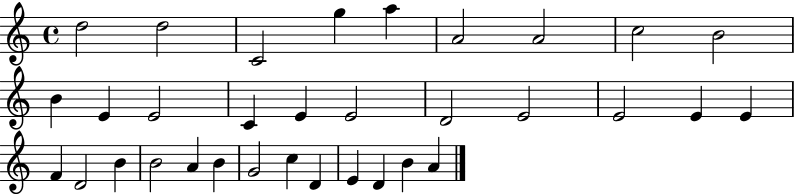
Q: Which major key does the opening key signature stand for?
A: C major